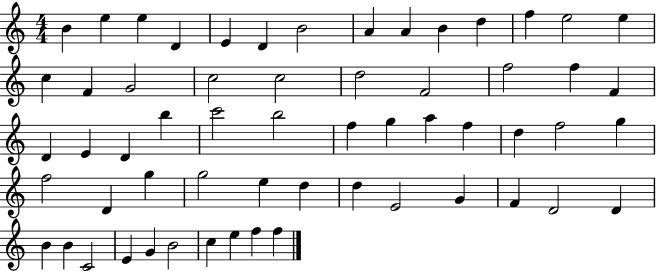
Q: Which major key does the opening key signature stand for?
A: C major